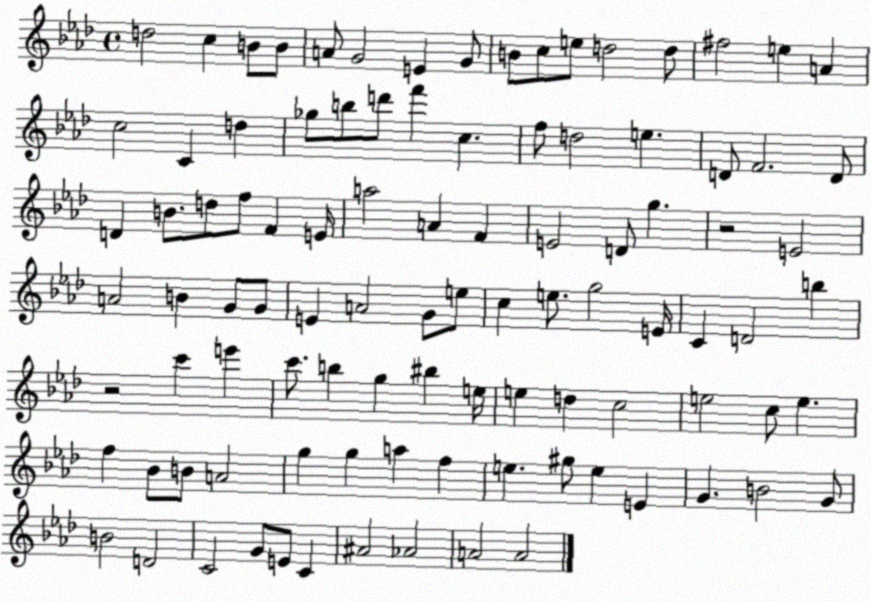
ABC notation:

X:1
T:
M:C
L:1/8
K:Ab
=d4 c2 =B =B | =A G4 =E2 G | =B c =e =d4 =d | ^f4 =e2 =A2 |
c4 C2 =d2 | _g =b =d' f'2 c3 | f =d4 =e3 | =D F6 =D |
=D2 =B3/2 =d f F2 =E/2 | =a4 =A2 F2 | =E4 =D g3 | z4 =E4 |
=A4 =B2 G G | =E2 =A4 G =e | c2 =e3/2 g4 =E/2 | C2 =D4 =b2 |
z4 c'2 =e'2 | c'3/2 =b2 g2 ^b2 =e/2 | =e2 =d2 c4 | =e4 c =e3 |
f2 B =B =A4 | g2 g2 =a2 f2 | =e3 ^g =e2 =E2 | G3 =B4 G |
=B4 =D4 | C4 G =E C2 | ^A4 _A4 | =A4 =A4 |]